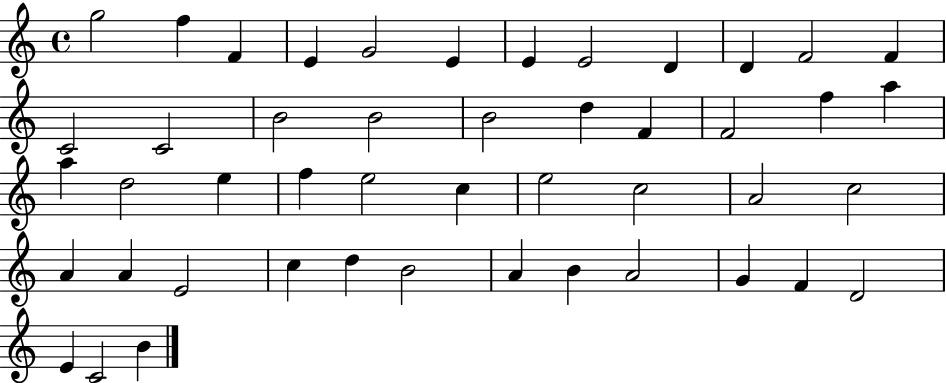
{
  \clef treble
  \time 4/4
  \defaultTimeSignature
  \key c \major
  g''2 f''4 f'4 | e'4 g'2 e'4 | e'4 e'2 d'4 | d'4 f'2 f'4 | \break c'2 c'2 | b'2 b'2 | b'2 d''4 f'4 | f'2 f''4 a''4 | \break a''4 d''2 e''4 | f''4 e''2 c''4 | e''2 c''2 | a'2 c''2 | \break a'4 a'4 e'2 | c''4 d''4 b'2 | a'4 b'4 a'2 | g'4 f'4 d'2 | \break e'4 c'2 b'4 | \bar "|."
}